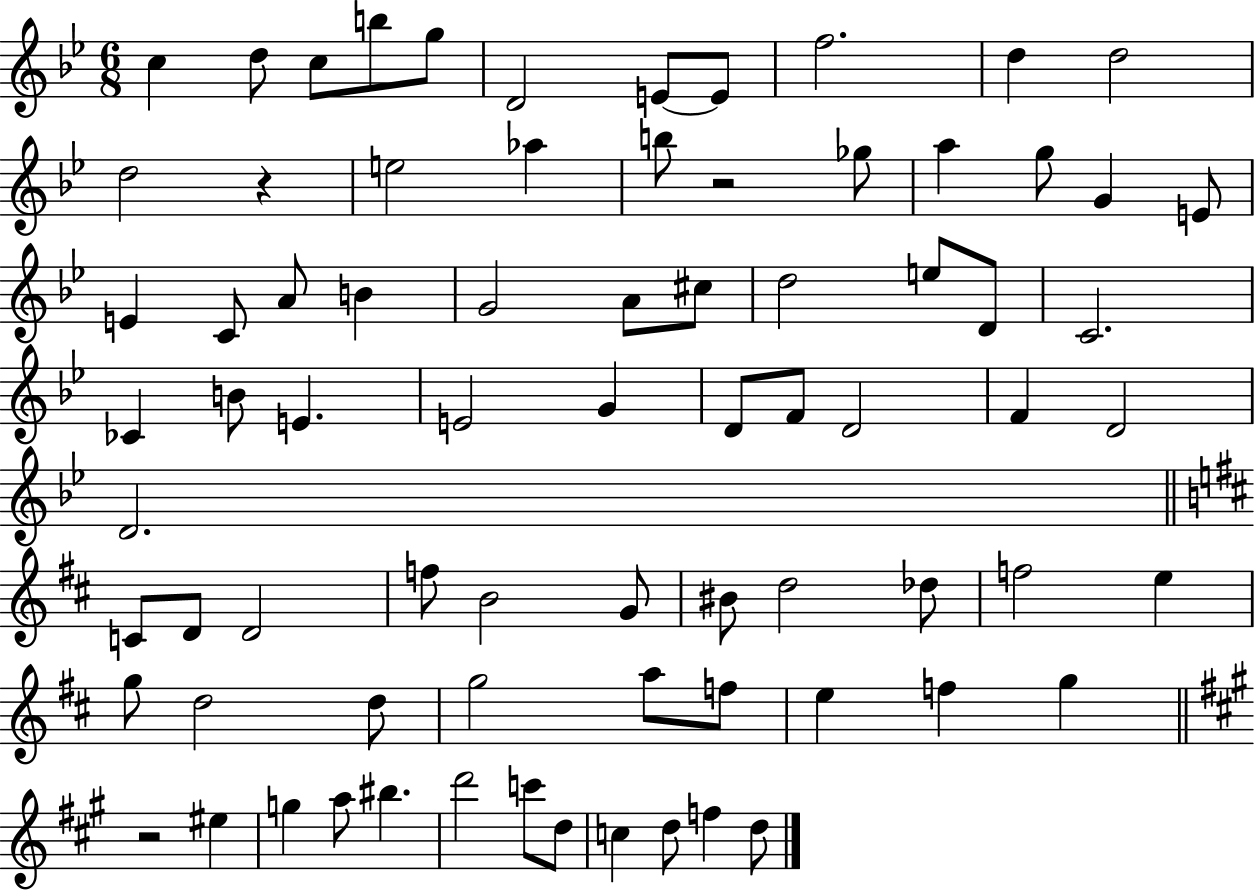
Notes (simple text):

C5/q D5/e C5/e B5/e G5/e D4/h E4/e E4/e F5/h. D5/q D5/h D5/h R/q E5/h Ab5/q B5/e R/h Gb5/e A5/q G5/e G4/q E4/e E4/q C4/e A4/e B4/q G4/h A4/e C#5/e D5/h E5/e D4/e C4/h. Cb4/q B4/e E4/q. E4/h G4/q D4/e F4/e D4/h F4/q D4/h D4/h. C4/e D4/e D4/h F5/e B4/h G4/e B#4/e D5/h Db5/e F5/h E5/q G5/e D5/h D5/e G5/h A5/e F5/e E5/q F5/q G5/q R/h E#5/q G5/q A5/e B#5/q. D6/h C6/e D5/e C5/q D5/e F5/q D5/e